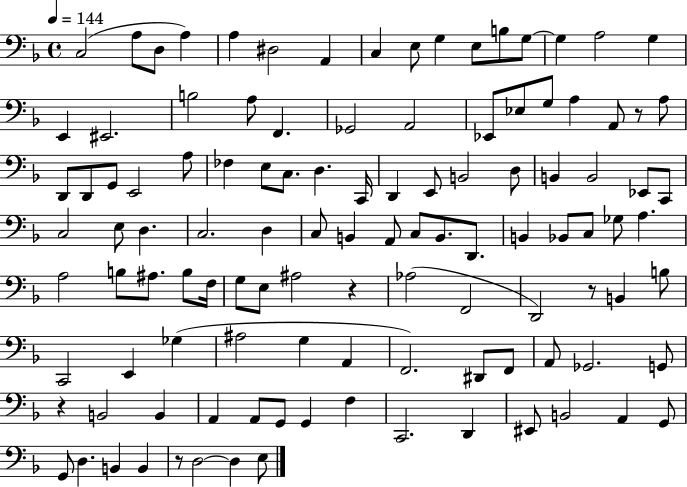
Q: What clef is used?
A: bass